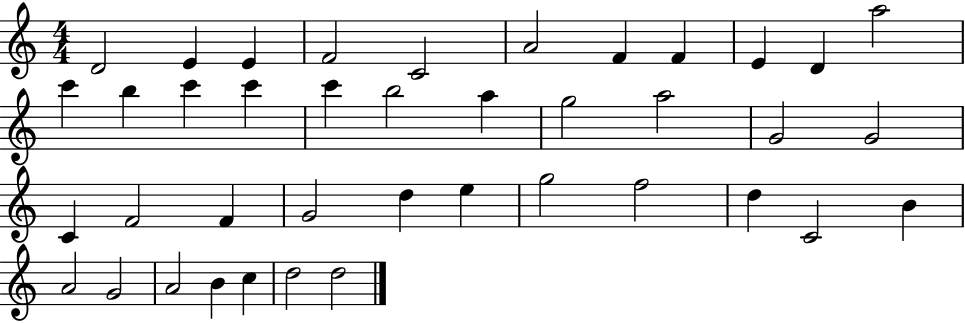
{
  \clef treble
  \numericTimeSignature
  \time 4/4
  \key c \major
  d'2 e'4 e'4 | f'2 c'2 | a'2 f'4 f'4 | e'4 d'4 a''2 | \break c'''4 b''4 c'''4 c'''4 | c'''4 b''2 a''4 | g''2 a''2 | g'2 g'2 | \break c'4 f'2 f'4 | g'2 d''4 e''4 | g''2 f''2 | d''4 c'2 b'4 | \break a'2 g'2 | a'2 b'4 c''4 | d''2 d''2 | \bar "|."
}